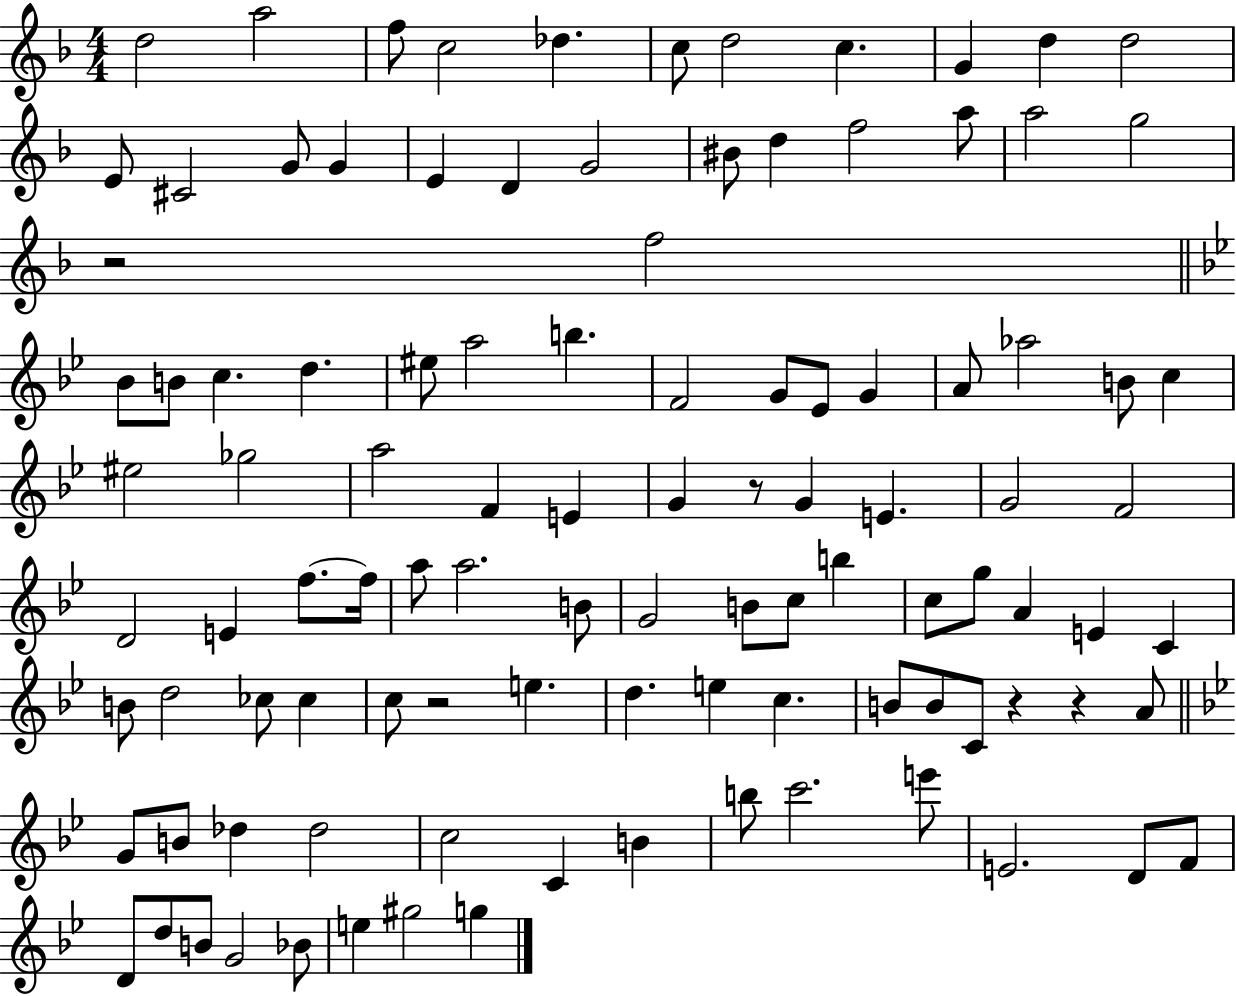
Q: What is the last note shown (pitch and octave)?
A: G5